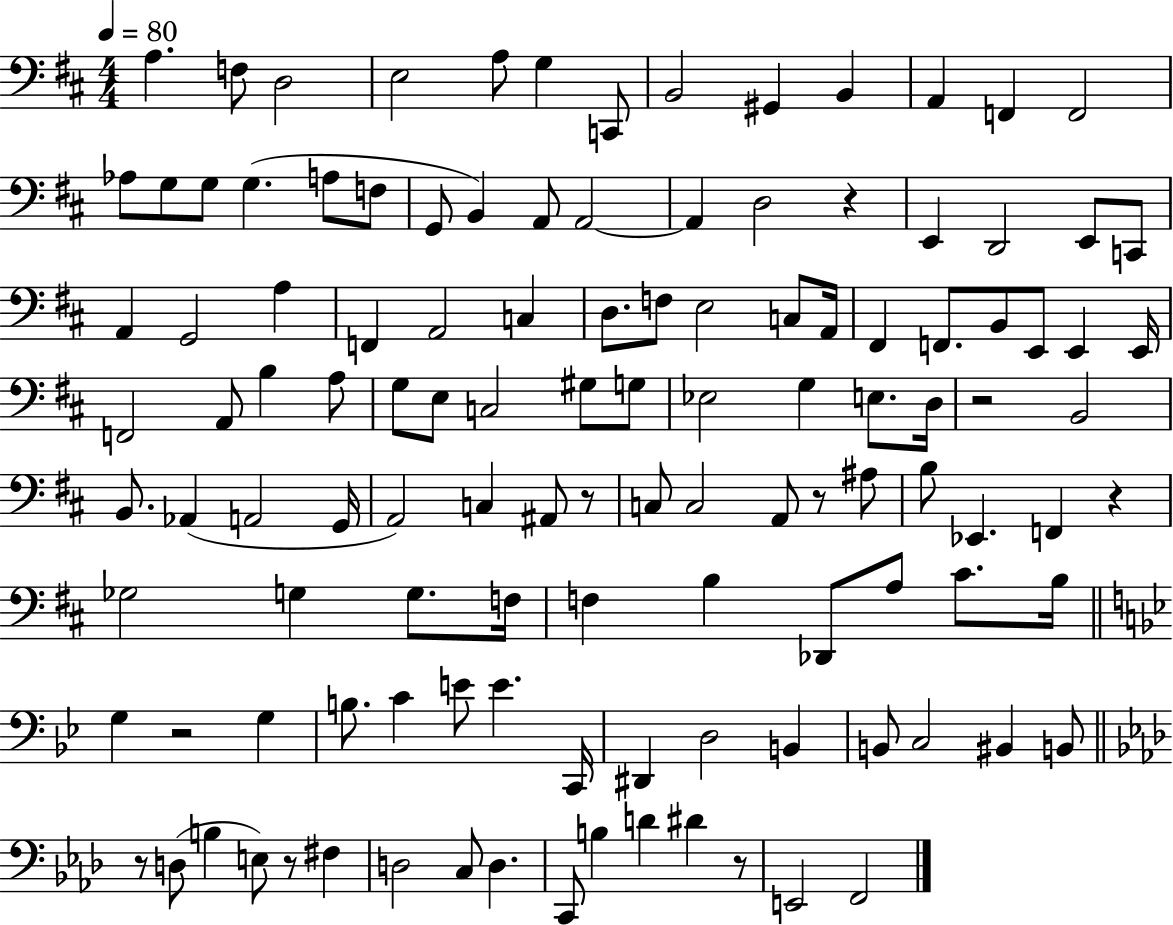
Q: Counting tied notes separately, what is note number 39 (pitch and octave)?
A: C3